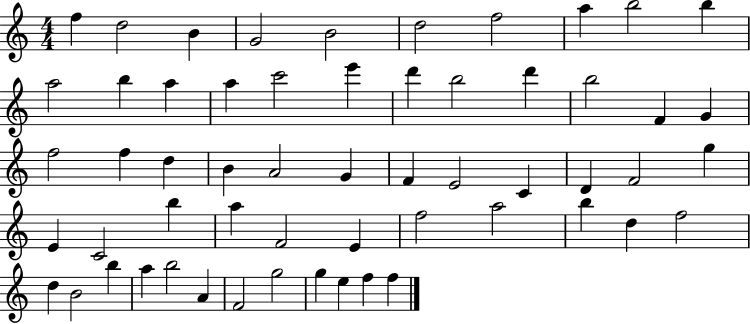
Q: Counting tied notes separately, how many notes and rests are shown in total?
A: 57